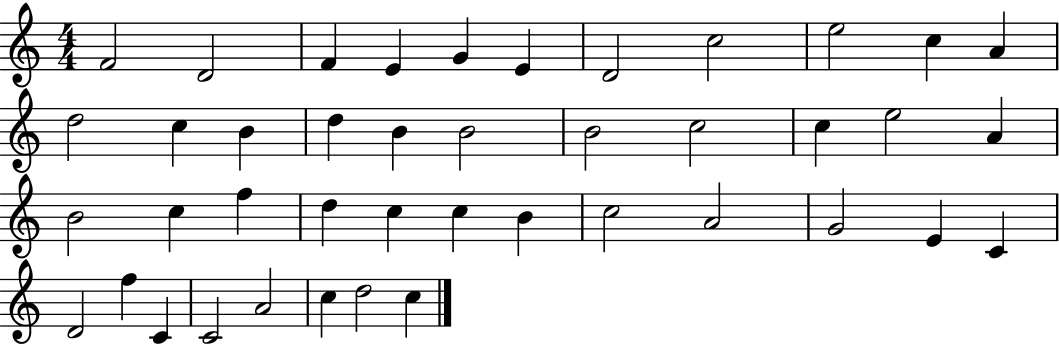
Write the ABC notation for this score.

X:1
T:
M:4/4
L:1/8
K:C
F4 D4 | F2 E2 G2 E2 | D4 c4 | e4 c2 A2 |
d4 c2 B2 | d2 B2 B4 | B4 c4 | c2 e4 A2 |
B4 c2 f2 | d2 c2 c2 B2 | c4 A4 | G4 E2 C2 |
D4 f2 C2 | C4 A4 | c2 d4 c2 |]